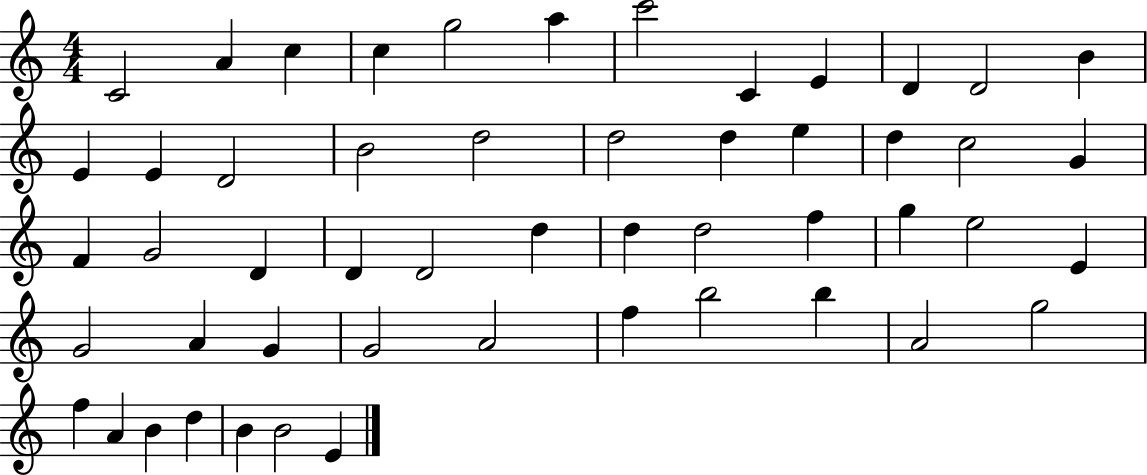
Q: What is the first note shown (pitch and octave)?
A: C4